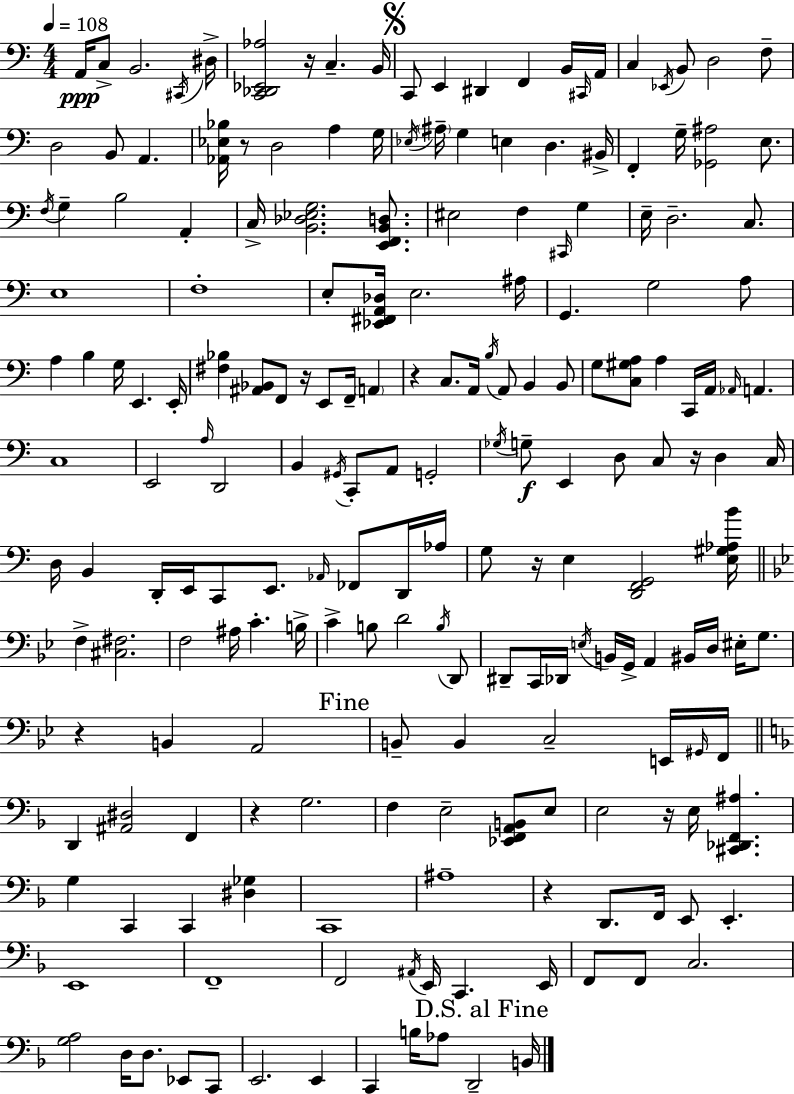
A2/s C3/e B2/h. {C#2/s} D#3/s [C2,Db2,Eb2,Ab3]/h R/s C3/q. B2/s C2/e E2/q D#2/q F2/q B2/s {C#2/s} A2/s C3/q {Eb2/s} B2/e D3/h F3/e D3/h B2/e A2/q. [Ab2,Eb3,Bb3]/s R/e D3/h A3/q G3/s {Eb3/s} A#3/s G3/q E3/q D3/q. B#2/s F2/q G3/s [Gb2,A#3]/h E3/e. {F3/s} G3/q B3/h A2/q C3/s [B2,Db3,Eb3,G3]/h. [E2,F2,B2,D3]/e. E#3/h F3/q {C#2/s} G3/q E3/s D3/h. C3/e. E3/w F3/w E3/e [Eb2,F#2,A2,Db3]/s E3/h. A#3/s G2/q. G3/h A3/e A3/q B3/q G3/s E2/q. E2/s [F#3,Bb3]/q [A#2,Bb2]/e F2/e R/s E2/e F2/s A2/q R/q C3/e. A2/s {B3/s} A2/e B2/q B2/e G3/e [C3,G#3,A3]/e A3/q C2/s A2/s {Ab2/s} A2/q. C3/w E2/h {A3/s} D2/h B2/q {G#2/s} C2/e A2/e G2/h {Gb3/s} G3/e E2/q D3/e C3/e R/s D3/q C3/s D3/s B2/q D2/s E2/s C2/e E2/e. {Ab2/s} Fb2/e D2/s Ab3/s G3/e R/s E3/q [D2,F2,G2]/h [E3,G#3,Ab3,B4]/s F3/q [C#3,F#3]/h. F3/h A#3/s C4/q. B3/s C4/q B3/e D4/h {B3/s} D2/e D#2/e C2/s Db2/s {E3/s} B2/s G2/s A2/q B#2/s D3/s E#3/s G3/e. R/q B2/q A2/h B2/e B2/q C3/h E2/s {G#2/s} F2/s D2/q [A#2,D#3]/h F2/q R/q G3/h. F3/q E3/h [Eb2,F2,A2,B2]/e E3/e E3/h R/s E3/s [C#2,Db2,F2,A#3]/q. G3/q C2/q C2/q [D#3,Gb3]/q C2/w A#3/w R/q D2/e. F2/s E2/e E2/q. E2/w F2/w F2/h {A#2/s} E2/s C2/q. E2/s F2/e F2/e C3/h. [G3,A3]/h D3/s D3/e. Eb2/e C2/e E2/h. E2/q C2/q B3/s Ab3/e D2/h B2/s